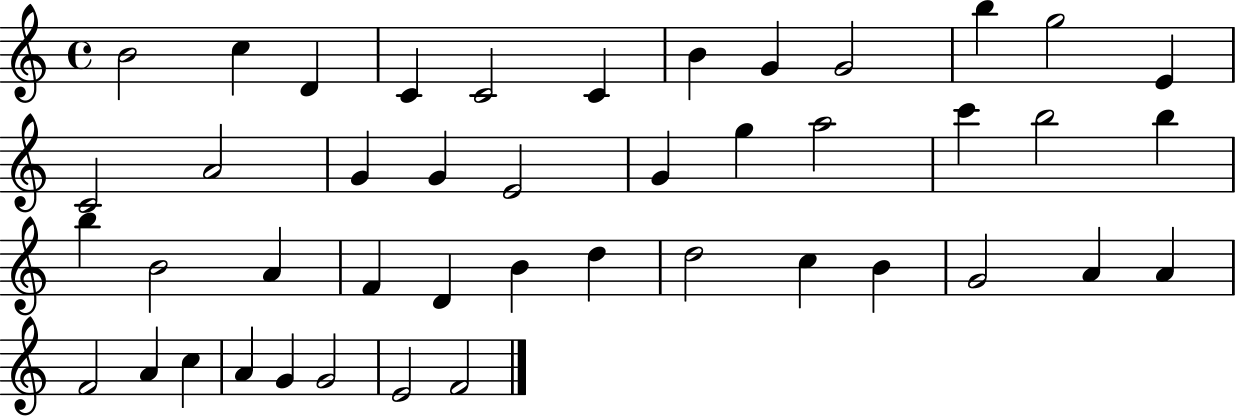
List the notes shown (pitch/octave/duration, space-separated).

B4/h C5/q D4/q C4/q C4/h C4/q B4/q G4/q G4/h B5/q G5/h E4/q C4/h A4/h G4/q G4/q E4/h G4/q G5/q A5/h C6/q B5/h B5/q B5/q B4/h A4/q F4/q D4/q B4/q D5/q D5/h C5/q B4/q G4/h A4/q A4/q F4/h A4/q C5/q A4/q G4/q G4/h E4/h F4/h